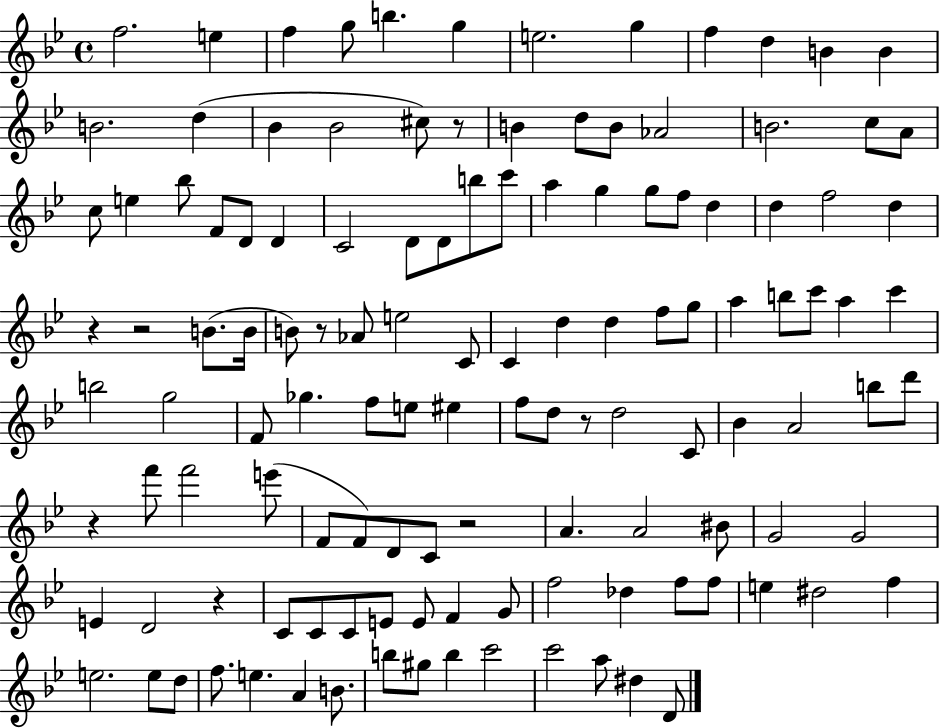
F5/h. E5/q F5/q G5/e B5/q. G5/q E5/h. G5/q F5/q D5/q B4/q B4/q B4/h. D5/q Bb4/q Bb4/h C#5/e R/e B4/q D5/e B4/e Ab4/h B4/h. C5/e A4/e C5/e E5/q Bb5/e F4/e D4/e D4/q C4/h D4/e D4/e B5/e C6/e A5/q G5/q G5/e F5/e D5/q D5/q F5/h D5/q R/q R/h B4/e. B4/s B4/e R/e Ab4/e E5/h C4/e C4/q D5/q D5/q F5/e G5/e A5/q B5/e C6/e A5/q C6/q B5/h G5/h F4/e Gb5/q. F5/e E5/e E#5/q F5/e D5/e R/e D5/h C4/e Bb4/q A4/h B5/e D6/e R/q F6/e F6/h E6/e F4/e F4/e D4/e C4/e R/h A4/q. A4/h B#4/e G4/h G4/h E4/q D4/h R/q C4/e C4/e C4/e E4/e E4/e F4/q G4/e F5/h Db5/q F5/e F5/e E5/q D#5/h F5/q E5/h. E5/e D5/e F5/e. E5/q. A4/q B4/e. B5/e G#5/e B5/q C6/h C6/h A5/e D#5/q D4/e